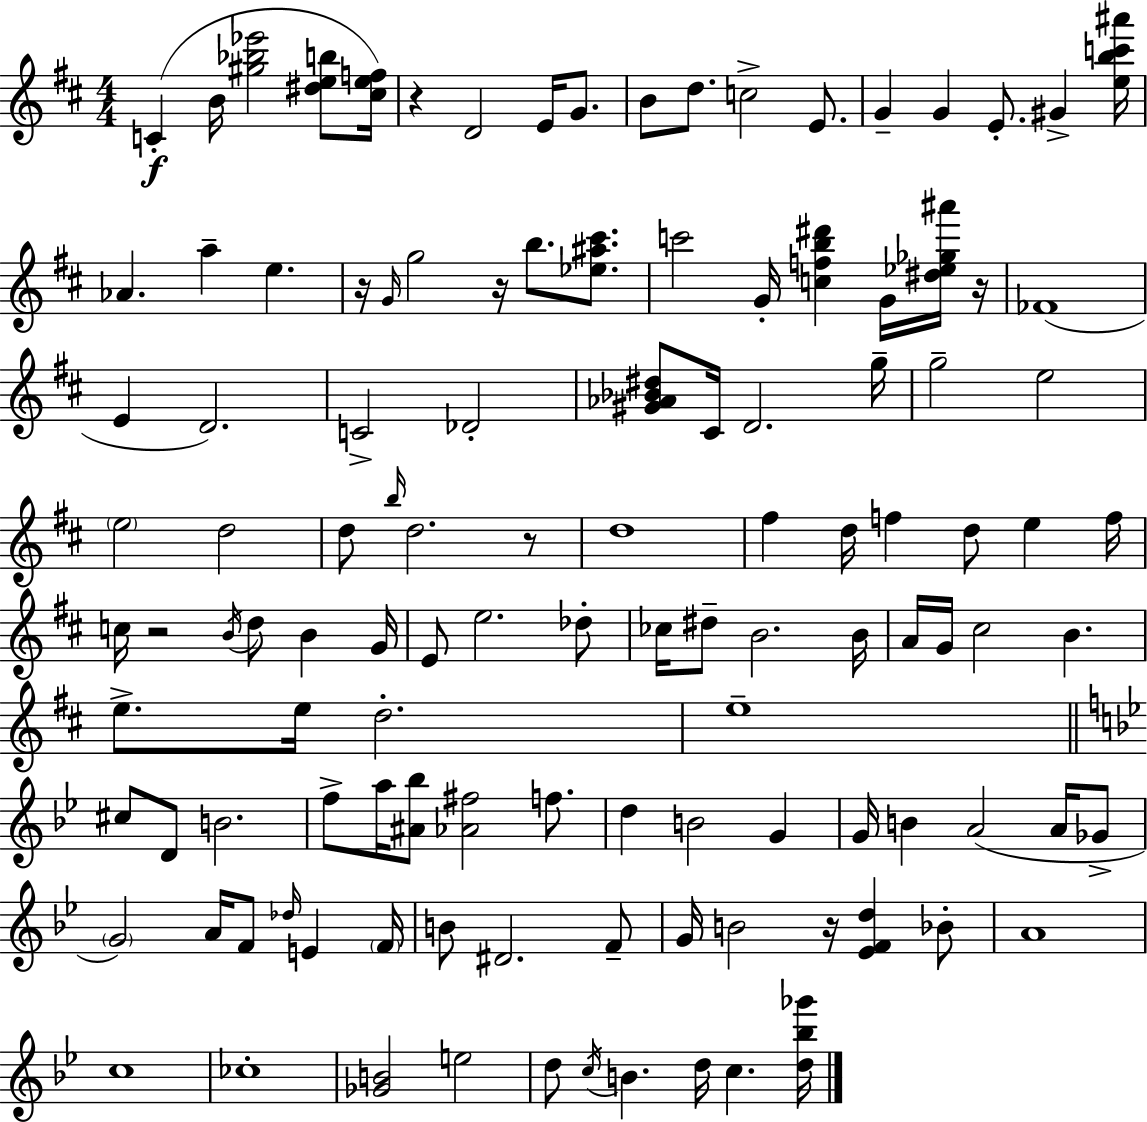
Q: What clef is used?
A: treble